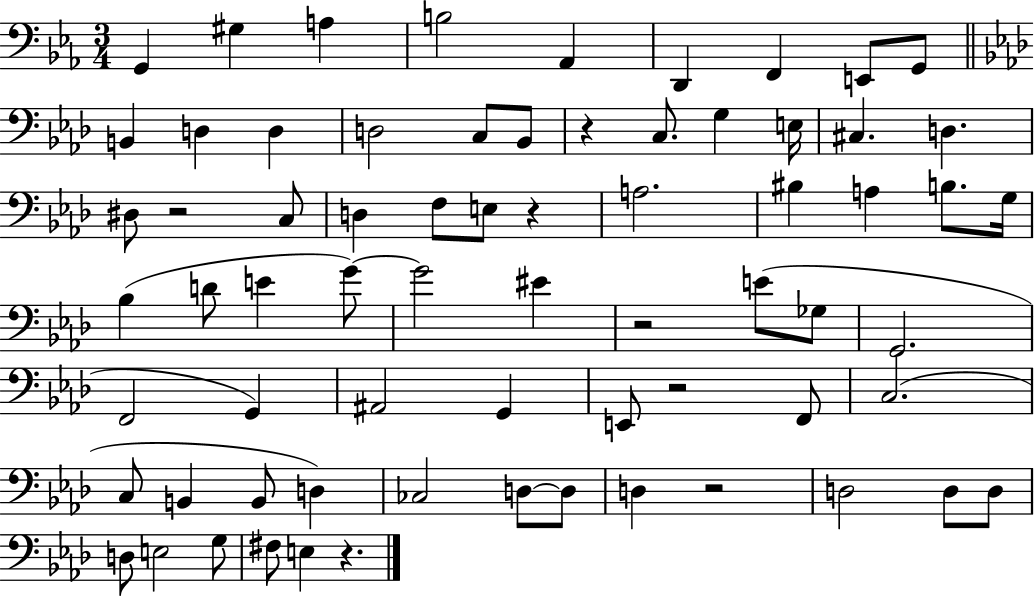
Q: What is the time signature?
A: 3/4